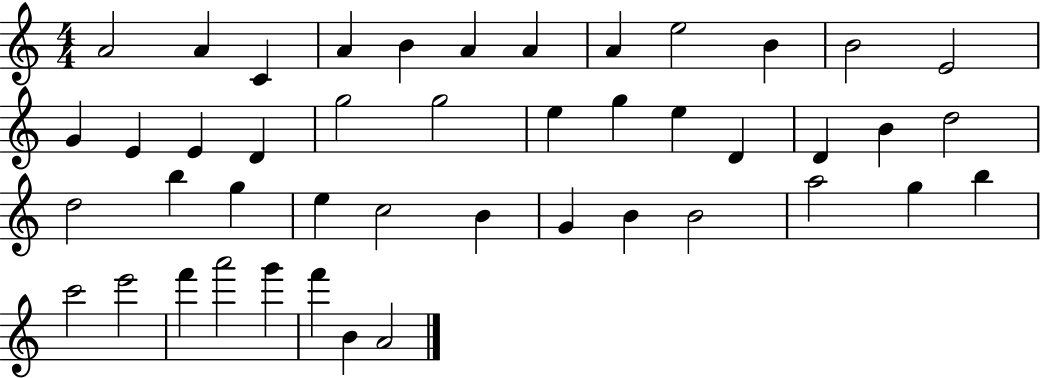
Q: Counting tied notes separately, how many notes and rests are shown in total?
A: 45